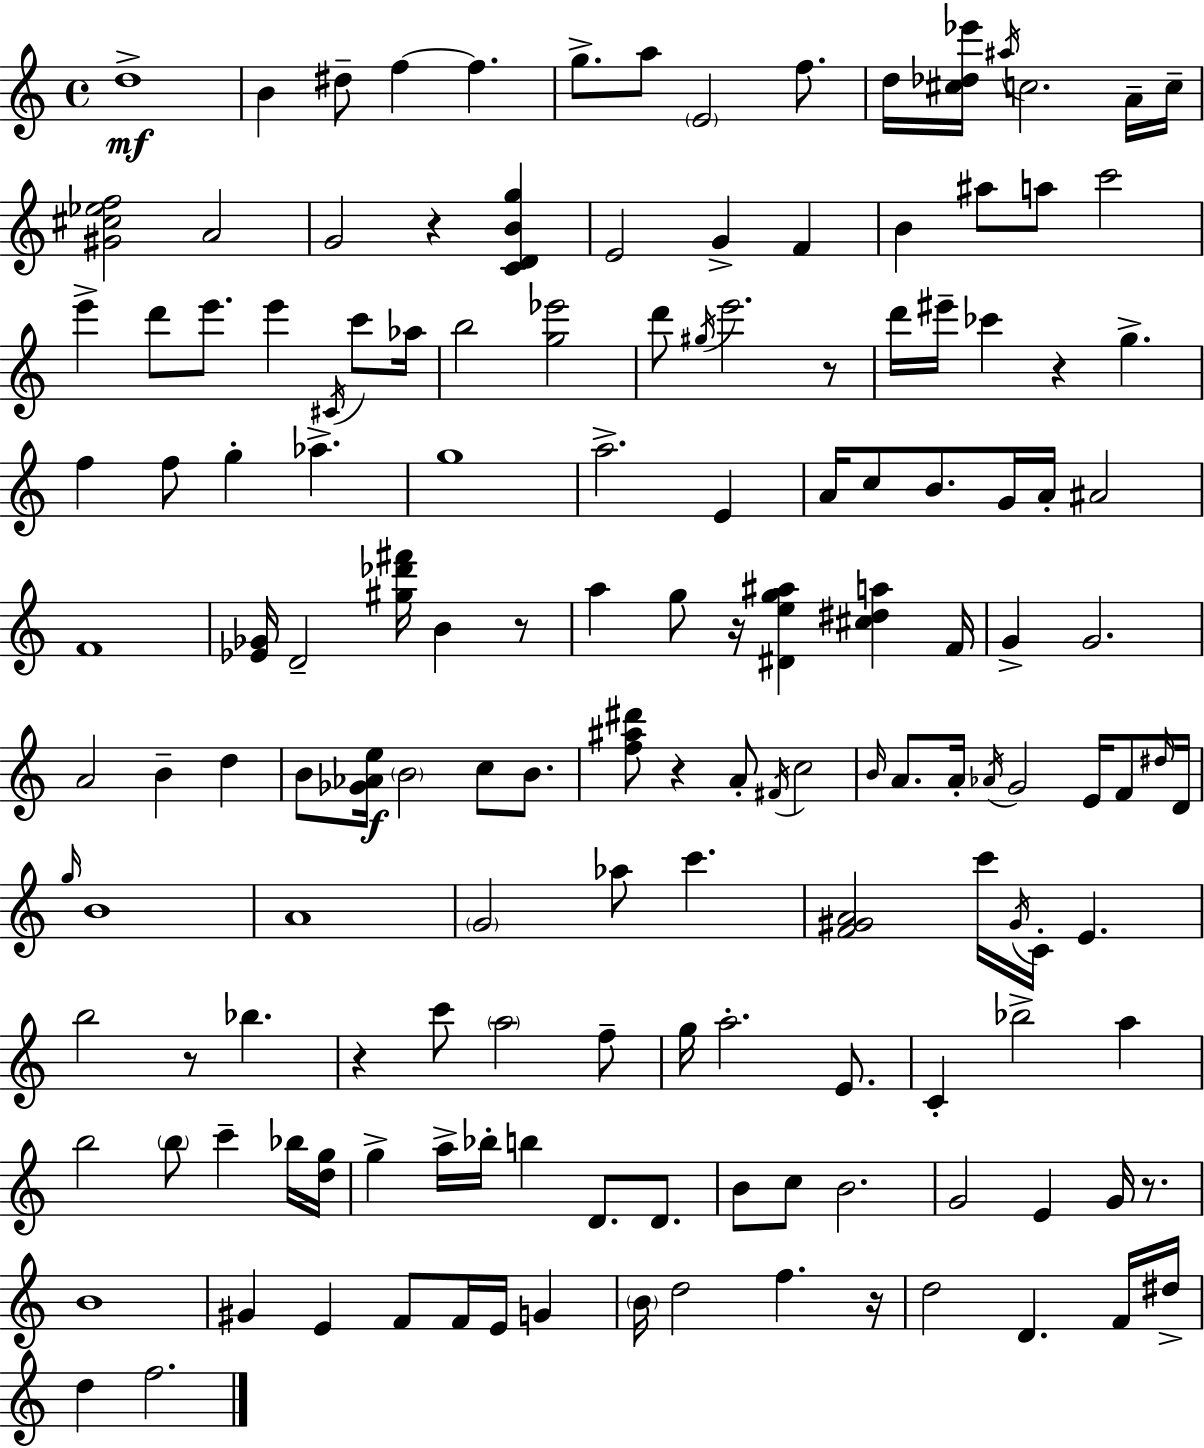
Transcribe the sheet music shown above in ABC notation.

X:1
T:
M:C
L:1/8
K:C
!mf!!accent!d8 | B2 !tenuto!^d f2- f3 | !accent!g3/2 a E4 f3/2 | d/2 [^c_d_e']/2 {/^a/2} =c6 !tenuto!=A/2 !tenuto!=c/2 |
[^G^c_ef]4 A4 | G4 z2 [CDBg]2 | E4 !accent!G2 F2 | B2 ^a =a c'4 |
!accent!e'2 d' e'3/2 e'2 {/^C/2} =c' _a/2 | b4 [g_e']4 | d' {/^g/2} e'6 z | d'/2 !tenuto!^e'/2 _c'2 z2 !accent!g3 |
f2 f .g2 !accent!_a3 | g8 | !accent!a6 E2 | A/2 c B3/2 G/2 .A/2 ^A4 |
F8 | [_E_G]/2 !tenuto!D4 [^g_d'^f']/2 B2 z | a2 g z/2 [^Deg^a]2 [^c^d=a]2 F/2 | !accent!G2 G6 |
A4 !tenuto!B2 d2 | B !f![_G_Ae]/2 B4 c B3/2 | [f^a^d'] z2 .=A {/^F/2} c4 | {B/2} A3/2 .A/2 {/_A/2} G4 E/2 F {^d/2} =D/2 |
{g/2} B8 | A8 | G4 _a c'3 | [F^GA]4 c'/2 {/^G/2} .C/2 E3 |
b4 z _b3 | z2 c' a4 !tenuto!f | g/2 .a6 E3/2 | .C2 !accent!_b4 a2 |
b4 b !tenuto!c'2 _b/2 [dg]/2 | !accent!g2 !accent!a/2 ._b/2 =b2 D3/2 D3/2 | B c B6 | G4 E2 G/2 z3/2 |
B8 | ^G2 E2 F F/2 E/2 =G2 | B/2 d4 f3 z/2 | d4 D3 F/2 !accent!^d/2 |
d2 f6 |]